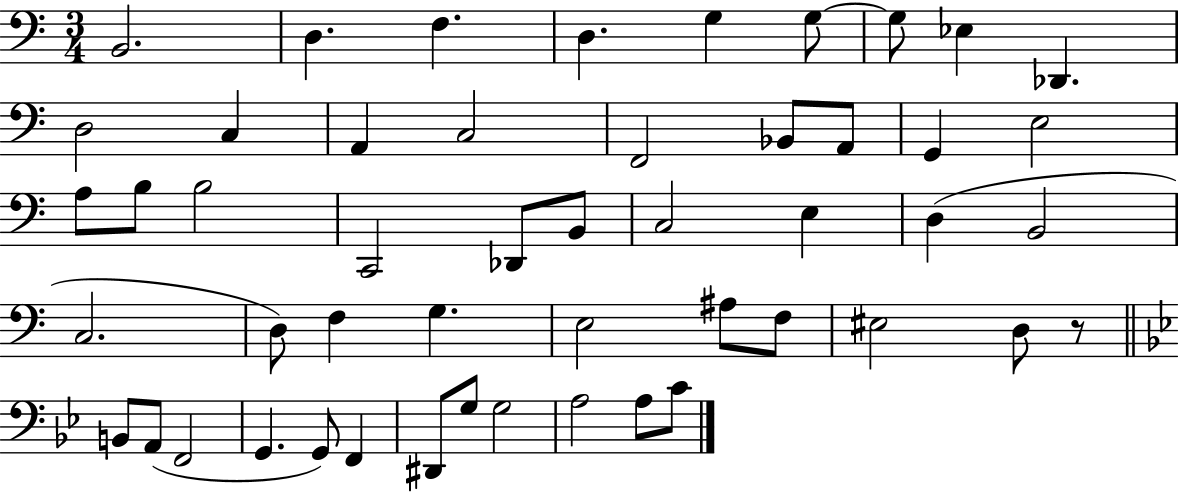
{
  \clef bass
  \numericTimeSignature
  \time 3/4
  \key c \major
  b,2. | d4. f4. | d4. g4 g8~ | g8 ees4 des,4. | \break d2 c4 | a,4 c2 | f,2 bes,8 a,8 | g,4 e2 | \break a8 b8 b2 | c,2 des,8 b,8 | c2 e4 | d4( b,2 | \break c2. | d8) f4 g4. | e2 ais8 f8 | eis2 d8 r8 | \break \bar "||" \break \key bes \major b,8 a,8( f,2 | g,4. g,8) f,4 | dis,8 g8 g2 | a2 a8 c'8 | \break \bar "|."
}